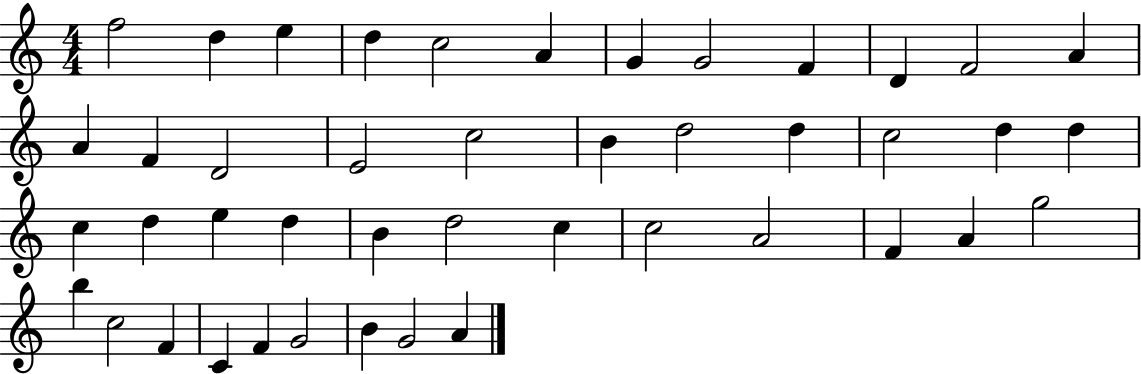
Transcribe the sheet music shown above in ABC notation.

X:1
T:
M:4/4
L:1/8
K:C
f4 d2 e2 | d2 c4 A2 | G2 G4 F2 | D2 F4 A2 |
A2 F2 D4 | E4 c4 | B2 d4 d2 | c4 d2 d2 |
c2 d2 e2 d2 | B2 d4 c2 | c4 A4 | F2 A2 g4 |
b2 c4 F2 | C2 F2 G4 | B2 G4 A2 |]